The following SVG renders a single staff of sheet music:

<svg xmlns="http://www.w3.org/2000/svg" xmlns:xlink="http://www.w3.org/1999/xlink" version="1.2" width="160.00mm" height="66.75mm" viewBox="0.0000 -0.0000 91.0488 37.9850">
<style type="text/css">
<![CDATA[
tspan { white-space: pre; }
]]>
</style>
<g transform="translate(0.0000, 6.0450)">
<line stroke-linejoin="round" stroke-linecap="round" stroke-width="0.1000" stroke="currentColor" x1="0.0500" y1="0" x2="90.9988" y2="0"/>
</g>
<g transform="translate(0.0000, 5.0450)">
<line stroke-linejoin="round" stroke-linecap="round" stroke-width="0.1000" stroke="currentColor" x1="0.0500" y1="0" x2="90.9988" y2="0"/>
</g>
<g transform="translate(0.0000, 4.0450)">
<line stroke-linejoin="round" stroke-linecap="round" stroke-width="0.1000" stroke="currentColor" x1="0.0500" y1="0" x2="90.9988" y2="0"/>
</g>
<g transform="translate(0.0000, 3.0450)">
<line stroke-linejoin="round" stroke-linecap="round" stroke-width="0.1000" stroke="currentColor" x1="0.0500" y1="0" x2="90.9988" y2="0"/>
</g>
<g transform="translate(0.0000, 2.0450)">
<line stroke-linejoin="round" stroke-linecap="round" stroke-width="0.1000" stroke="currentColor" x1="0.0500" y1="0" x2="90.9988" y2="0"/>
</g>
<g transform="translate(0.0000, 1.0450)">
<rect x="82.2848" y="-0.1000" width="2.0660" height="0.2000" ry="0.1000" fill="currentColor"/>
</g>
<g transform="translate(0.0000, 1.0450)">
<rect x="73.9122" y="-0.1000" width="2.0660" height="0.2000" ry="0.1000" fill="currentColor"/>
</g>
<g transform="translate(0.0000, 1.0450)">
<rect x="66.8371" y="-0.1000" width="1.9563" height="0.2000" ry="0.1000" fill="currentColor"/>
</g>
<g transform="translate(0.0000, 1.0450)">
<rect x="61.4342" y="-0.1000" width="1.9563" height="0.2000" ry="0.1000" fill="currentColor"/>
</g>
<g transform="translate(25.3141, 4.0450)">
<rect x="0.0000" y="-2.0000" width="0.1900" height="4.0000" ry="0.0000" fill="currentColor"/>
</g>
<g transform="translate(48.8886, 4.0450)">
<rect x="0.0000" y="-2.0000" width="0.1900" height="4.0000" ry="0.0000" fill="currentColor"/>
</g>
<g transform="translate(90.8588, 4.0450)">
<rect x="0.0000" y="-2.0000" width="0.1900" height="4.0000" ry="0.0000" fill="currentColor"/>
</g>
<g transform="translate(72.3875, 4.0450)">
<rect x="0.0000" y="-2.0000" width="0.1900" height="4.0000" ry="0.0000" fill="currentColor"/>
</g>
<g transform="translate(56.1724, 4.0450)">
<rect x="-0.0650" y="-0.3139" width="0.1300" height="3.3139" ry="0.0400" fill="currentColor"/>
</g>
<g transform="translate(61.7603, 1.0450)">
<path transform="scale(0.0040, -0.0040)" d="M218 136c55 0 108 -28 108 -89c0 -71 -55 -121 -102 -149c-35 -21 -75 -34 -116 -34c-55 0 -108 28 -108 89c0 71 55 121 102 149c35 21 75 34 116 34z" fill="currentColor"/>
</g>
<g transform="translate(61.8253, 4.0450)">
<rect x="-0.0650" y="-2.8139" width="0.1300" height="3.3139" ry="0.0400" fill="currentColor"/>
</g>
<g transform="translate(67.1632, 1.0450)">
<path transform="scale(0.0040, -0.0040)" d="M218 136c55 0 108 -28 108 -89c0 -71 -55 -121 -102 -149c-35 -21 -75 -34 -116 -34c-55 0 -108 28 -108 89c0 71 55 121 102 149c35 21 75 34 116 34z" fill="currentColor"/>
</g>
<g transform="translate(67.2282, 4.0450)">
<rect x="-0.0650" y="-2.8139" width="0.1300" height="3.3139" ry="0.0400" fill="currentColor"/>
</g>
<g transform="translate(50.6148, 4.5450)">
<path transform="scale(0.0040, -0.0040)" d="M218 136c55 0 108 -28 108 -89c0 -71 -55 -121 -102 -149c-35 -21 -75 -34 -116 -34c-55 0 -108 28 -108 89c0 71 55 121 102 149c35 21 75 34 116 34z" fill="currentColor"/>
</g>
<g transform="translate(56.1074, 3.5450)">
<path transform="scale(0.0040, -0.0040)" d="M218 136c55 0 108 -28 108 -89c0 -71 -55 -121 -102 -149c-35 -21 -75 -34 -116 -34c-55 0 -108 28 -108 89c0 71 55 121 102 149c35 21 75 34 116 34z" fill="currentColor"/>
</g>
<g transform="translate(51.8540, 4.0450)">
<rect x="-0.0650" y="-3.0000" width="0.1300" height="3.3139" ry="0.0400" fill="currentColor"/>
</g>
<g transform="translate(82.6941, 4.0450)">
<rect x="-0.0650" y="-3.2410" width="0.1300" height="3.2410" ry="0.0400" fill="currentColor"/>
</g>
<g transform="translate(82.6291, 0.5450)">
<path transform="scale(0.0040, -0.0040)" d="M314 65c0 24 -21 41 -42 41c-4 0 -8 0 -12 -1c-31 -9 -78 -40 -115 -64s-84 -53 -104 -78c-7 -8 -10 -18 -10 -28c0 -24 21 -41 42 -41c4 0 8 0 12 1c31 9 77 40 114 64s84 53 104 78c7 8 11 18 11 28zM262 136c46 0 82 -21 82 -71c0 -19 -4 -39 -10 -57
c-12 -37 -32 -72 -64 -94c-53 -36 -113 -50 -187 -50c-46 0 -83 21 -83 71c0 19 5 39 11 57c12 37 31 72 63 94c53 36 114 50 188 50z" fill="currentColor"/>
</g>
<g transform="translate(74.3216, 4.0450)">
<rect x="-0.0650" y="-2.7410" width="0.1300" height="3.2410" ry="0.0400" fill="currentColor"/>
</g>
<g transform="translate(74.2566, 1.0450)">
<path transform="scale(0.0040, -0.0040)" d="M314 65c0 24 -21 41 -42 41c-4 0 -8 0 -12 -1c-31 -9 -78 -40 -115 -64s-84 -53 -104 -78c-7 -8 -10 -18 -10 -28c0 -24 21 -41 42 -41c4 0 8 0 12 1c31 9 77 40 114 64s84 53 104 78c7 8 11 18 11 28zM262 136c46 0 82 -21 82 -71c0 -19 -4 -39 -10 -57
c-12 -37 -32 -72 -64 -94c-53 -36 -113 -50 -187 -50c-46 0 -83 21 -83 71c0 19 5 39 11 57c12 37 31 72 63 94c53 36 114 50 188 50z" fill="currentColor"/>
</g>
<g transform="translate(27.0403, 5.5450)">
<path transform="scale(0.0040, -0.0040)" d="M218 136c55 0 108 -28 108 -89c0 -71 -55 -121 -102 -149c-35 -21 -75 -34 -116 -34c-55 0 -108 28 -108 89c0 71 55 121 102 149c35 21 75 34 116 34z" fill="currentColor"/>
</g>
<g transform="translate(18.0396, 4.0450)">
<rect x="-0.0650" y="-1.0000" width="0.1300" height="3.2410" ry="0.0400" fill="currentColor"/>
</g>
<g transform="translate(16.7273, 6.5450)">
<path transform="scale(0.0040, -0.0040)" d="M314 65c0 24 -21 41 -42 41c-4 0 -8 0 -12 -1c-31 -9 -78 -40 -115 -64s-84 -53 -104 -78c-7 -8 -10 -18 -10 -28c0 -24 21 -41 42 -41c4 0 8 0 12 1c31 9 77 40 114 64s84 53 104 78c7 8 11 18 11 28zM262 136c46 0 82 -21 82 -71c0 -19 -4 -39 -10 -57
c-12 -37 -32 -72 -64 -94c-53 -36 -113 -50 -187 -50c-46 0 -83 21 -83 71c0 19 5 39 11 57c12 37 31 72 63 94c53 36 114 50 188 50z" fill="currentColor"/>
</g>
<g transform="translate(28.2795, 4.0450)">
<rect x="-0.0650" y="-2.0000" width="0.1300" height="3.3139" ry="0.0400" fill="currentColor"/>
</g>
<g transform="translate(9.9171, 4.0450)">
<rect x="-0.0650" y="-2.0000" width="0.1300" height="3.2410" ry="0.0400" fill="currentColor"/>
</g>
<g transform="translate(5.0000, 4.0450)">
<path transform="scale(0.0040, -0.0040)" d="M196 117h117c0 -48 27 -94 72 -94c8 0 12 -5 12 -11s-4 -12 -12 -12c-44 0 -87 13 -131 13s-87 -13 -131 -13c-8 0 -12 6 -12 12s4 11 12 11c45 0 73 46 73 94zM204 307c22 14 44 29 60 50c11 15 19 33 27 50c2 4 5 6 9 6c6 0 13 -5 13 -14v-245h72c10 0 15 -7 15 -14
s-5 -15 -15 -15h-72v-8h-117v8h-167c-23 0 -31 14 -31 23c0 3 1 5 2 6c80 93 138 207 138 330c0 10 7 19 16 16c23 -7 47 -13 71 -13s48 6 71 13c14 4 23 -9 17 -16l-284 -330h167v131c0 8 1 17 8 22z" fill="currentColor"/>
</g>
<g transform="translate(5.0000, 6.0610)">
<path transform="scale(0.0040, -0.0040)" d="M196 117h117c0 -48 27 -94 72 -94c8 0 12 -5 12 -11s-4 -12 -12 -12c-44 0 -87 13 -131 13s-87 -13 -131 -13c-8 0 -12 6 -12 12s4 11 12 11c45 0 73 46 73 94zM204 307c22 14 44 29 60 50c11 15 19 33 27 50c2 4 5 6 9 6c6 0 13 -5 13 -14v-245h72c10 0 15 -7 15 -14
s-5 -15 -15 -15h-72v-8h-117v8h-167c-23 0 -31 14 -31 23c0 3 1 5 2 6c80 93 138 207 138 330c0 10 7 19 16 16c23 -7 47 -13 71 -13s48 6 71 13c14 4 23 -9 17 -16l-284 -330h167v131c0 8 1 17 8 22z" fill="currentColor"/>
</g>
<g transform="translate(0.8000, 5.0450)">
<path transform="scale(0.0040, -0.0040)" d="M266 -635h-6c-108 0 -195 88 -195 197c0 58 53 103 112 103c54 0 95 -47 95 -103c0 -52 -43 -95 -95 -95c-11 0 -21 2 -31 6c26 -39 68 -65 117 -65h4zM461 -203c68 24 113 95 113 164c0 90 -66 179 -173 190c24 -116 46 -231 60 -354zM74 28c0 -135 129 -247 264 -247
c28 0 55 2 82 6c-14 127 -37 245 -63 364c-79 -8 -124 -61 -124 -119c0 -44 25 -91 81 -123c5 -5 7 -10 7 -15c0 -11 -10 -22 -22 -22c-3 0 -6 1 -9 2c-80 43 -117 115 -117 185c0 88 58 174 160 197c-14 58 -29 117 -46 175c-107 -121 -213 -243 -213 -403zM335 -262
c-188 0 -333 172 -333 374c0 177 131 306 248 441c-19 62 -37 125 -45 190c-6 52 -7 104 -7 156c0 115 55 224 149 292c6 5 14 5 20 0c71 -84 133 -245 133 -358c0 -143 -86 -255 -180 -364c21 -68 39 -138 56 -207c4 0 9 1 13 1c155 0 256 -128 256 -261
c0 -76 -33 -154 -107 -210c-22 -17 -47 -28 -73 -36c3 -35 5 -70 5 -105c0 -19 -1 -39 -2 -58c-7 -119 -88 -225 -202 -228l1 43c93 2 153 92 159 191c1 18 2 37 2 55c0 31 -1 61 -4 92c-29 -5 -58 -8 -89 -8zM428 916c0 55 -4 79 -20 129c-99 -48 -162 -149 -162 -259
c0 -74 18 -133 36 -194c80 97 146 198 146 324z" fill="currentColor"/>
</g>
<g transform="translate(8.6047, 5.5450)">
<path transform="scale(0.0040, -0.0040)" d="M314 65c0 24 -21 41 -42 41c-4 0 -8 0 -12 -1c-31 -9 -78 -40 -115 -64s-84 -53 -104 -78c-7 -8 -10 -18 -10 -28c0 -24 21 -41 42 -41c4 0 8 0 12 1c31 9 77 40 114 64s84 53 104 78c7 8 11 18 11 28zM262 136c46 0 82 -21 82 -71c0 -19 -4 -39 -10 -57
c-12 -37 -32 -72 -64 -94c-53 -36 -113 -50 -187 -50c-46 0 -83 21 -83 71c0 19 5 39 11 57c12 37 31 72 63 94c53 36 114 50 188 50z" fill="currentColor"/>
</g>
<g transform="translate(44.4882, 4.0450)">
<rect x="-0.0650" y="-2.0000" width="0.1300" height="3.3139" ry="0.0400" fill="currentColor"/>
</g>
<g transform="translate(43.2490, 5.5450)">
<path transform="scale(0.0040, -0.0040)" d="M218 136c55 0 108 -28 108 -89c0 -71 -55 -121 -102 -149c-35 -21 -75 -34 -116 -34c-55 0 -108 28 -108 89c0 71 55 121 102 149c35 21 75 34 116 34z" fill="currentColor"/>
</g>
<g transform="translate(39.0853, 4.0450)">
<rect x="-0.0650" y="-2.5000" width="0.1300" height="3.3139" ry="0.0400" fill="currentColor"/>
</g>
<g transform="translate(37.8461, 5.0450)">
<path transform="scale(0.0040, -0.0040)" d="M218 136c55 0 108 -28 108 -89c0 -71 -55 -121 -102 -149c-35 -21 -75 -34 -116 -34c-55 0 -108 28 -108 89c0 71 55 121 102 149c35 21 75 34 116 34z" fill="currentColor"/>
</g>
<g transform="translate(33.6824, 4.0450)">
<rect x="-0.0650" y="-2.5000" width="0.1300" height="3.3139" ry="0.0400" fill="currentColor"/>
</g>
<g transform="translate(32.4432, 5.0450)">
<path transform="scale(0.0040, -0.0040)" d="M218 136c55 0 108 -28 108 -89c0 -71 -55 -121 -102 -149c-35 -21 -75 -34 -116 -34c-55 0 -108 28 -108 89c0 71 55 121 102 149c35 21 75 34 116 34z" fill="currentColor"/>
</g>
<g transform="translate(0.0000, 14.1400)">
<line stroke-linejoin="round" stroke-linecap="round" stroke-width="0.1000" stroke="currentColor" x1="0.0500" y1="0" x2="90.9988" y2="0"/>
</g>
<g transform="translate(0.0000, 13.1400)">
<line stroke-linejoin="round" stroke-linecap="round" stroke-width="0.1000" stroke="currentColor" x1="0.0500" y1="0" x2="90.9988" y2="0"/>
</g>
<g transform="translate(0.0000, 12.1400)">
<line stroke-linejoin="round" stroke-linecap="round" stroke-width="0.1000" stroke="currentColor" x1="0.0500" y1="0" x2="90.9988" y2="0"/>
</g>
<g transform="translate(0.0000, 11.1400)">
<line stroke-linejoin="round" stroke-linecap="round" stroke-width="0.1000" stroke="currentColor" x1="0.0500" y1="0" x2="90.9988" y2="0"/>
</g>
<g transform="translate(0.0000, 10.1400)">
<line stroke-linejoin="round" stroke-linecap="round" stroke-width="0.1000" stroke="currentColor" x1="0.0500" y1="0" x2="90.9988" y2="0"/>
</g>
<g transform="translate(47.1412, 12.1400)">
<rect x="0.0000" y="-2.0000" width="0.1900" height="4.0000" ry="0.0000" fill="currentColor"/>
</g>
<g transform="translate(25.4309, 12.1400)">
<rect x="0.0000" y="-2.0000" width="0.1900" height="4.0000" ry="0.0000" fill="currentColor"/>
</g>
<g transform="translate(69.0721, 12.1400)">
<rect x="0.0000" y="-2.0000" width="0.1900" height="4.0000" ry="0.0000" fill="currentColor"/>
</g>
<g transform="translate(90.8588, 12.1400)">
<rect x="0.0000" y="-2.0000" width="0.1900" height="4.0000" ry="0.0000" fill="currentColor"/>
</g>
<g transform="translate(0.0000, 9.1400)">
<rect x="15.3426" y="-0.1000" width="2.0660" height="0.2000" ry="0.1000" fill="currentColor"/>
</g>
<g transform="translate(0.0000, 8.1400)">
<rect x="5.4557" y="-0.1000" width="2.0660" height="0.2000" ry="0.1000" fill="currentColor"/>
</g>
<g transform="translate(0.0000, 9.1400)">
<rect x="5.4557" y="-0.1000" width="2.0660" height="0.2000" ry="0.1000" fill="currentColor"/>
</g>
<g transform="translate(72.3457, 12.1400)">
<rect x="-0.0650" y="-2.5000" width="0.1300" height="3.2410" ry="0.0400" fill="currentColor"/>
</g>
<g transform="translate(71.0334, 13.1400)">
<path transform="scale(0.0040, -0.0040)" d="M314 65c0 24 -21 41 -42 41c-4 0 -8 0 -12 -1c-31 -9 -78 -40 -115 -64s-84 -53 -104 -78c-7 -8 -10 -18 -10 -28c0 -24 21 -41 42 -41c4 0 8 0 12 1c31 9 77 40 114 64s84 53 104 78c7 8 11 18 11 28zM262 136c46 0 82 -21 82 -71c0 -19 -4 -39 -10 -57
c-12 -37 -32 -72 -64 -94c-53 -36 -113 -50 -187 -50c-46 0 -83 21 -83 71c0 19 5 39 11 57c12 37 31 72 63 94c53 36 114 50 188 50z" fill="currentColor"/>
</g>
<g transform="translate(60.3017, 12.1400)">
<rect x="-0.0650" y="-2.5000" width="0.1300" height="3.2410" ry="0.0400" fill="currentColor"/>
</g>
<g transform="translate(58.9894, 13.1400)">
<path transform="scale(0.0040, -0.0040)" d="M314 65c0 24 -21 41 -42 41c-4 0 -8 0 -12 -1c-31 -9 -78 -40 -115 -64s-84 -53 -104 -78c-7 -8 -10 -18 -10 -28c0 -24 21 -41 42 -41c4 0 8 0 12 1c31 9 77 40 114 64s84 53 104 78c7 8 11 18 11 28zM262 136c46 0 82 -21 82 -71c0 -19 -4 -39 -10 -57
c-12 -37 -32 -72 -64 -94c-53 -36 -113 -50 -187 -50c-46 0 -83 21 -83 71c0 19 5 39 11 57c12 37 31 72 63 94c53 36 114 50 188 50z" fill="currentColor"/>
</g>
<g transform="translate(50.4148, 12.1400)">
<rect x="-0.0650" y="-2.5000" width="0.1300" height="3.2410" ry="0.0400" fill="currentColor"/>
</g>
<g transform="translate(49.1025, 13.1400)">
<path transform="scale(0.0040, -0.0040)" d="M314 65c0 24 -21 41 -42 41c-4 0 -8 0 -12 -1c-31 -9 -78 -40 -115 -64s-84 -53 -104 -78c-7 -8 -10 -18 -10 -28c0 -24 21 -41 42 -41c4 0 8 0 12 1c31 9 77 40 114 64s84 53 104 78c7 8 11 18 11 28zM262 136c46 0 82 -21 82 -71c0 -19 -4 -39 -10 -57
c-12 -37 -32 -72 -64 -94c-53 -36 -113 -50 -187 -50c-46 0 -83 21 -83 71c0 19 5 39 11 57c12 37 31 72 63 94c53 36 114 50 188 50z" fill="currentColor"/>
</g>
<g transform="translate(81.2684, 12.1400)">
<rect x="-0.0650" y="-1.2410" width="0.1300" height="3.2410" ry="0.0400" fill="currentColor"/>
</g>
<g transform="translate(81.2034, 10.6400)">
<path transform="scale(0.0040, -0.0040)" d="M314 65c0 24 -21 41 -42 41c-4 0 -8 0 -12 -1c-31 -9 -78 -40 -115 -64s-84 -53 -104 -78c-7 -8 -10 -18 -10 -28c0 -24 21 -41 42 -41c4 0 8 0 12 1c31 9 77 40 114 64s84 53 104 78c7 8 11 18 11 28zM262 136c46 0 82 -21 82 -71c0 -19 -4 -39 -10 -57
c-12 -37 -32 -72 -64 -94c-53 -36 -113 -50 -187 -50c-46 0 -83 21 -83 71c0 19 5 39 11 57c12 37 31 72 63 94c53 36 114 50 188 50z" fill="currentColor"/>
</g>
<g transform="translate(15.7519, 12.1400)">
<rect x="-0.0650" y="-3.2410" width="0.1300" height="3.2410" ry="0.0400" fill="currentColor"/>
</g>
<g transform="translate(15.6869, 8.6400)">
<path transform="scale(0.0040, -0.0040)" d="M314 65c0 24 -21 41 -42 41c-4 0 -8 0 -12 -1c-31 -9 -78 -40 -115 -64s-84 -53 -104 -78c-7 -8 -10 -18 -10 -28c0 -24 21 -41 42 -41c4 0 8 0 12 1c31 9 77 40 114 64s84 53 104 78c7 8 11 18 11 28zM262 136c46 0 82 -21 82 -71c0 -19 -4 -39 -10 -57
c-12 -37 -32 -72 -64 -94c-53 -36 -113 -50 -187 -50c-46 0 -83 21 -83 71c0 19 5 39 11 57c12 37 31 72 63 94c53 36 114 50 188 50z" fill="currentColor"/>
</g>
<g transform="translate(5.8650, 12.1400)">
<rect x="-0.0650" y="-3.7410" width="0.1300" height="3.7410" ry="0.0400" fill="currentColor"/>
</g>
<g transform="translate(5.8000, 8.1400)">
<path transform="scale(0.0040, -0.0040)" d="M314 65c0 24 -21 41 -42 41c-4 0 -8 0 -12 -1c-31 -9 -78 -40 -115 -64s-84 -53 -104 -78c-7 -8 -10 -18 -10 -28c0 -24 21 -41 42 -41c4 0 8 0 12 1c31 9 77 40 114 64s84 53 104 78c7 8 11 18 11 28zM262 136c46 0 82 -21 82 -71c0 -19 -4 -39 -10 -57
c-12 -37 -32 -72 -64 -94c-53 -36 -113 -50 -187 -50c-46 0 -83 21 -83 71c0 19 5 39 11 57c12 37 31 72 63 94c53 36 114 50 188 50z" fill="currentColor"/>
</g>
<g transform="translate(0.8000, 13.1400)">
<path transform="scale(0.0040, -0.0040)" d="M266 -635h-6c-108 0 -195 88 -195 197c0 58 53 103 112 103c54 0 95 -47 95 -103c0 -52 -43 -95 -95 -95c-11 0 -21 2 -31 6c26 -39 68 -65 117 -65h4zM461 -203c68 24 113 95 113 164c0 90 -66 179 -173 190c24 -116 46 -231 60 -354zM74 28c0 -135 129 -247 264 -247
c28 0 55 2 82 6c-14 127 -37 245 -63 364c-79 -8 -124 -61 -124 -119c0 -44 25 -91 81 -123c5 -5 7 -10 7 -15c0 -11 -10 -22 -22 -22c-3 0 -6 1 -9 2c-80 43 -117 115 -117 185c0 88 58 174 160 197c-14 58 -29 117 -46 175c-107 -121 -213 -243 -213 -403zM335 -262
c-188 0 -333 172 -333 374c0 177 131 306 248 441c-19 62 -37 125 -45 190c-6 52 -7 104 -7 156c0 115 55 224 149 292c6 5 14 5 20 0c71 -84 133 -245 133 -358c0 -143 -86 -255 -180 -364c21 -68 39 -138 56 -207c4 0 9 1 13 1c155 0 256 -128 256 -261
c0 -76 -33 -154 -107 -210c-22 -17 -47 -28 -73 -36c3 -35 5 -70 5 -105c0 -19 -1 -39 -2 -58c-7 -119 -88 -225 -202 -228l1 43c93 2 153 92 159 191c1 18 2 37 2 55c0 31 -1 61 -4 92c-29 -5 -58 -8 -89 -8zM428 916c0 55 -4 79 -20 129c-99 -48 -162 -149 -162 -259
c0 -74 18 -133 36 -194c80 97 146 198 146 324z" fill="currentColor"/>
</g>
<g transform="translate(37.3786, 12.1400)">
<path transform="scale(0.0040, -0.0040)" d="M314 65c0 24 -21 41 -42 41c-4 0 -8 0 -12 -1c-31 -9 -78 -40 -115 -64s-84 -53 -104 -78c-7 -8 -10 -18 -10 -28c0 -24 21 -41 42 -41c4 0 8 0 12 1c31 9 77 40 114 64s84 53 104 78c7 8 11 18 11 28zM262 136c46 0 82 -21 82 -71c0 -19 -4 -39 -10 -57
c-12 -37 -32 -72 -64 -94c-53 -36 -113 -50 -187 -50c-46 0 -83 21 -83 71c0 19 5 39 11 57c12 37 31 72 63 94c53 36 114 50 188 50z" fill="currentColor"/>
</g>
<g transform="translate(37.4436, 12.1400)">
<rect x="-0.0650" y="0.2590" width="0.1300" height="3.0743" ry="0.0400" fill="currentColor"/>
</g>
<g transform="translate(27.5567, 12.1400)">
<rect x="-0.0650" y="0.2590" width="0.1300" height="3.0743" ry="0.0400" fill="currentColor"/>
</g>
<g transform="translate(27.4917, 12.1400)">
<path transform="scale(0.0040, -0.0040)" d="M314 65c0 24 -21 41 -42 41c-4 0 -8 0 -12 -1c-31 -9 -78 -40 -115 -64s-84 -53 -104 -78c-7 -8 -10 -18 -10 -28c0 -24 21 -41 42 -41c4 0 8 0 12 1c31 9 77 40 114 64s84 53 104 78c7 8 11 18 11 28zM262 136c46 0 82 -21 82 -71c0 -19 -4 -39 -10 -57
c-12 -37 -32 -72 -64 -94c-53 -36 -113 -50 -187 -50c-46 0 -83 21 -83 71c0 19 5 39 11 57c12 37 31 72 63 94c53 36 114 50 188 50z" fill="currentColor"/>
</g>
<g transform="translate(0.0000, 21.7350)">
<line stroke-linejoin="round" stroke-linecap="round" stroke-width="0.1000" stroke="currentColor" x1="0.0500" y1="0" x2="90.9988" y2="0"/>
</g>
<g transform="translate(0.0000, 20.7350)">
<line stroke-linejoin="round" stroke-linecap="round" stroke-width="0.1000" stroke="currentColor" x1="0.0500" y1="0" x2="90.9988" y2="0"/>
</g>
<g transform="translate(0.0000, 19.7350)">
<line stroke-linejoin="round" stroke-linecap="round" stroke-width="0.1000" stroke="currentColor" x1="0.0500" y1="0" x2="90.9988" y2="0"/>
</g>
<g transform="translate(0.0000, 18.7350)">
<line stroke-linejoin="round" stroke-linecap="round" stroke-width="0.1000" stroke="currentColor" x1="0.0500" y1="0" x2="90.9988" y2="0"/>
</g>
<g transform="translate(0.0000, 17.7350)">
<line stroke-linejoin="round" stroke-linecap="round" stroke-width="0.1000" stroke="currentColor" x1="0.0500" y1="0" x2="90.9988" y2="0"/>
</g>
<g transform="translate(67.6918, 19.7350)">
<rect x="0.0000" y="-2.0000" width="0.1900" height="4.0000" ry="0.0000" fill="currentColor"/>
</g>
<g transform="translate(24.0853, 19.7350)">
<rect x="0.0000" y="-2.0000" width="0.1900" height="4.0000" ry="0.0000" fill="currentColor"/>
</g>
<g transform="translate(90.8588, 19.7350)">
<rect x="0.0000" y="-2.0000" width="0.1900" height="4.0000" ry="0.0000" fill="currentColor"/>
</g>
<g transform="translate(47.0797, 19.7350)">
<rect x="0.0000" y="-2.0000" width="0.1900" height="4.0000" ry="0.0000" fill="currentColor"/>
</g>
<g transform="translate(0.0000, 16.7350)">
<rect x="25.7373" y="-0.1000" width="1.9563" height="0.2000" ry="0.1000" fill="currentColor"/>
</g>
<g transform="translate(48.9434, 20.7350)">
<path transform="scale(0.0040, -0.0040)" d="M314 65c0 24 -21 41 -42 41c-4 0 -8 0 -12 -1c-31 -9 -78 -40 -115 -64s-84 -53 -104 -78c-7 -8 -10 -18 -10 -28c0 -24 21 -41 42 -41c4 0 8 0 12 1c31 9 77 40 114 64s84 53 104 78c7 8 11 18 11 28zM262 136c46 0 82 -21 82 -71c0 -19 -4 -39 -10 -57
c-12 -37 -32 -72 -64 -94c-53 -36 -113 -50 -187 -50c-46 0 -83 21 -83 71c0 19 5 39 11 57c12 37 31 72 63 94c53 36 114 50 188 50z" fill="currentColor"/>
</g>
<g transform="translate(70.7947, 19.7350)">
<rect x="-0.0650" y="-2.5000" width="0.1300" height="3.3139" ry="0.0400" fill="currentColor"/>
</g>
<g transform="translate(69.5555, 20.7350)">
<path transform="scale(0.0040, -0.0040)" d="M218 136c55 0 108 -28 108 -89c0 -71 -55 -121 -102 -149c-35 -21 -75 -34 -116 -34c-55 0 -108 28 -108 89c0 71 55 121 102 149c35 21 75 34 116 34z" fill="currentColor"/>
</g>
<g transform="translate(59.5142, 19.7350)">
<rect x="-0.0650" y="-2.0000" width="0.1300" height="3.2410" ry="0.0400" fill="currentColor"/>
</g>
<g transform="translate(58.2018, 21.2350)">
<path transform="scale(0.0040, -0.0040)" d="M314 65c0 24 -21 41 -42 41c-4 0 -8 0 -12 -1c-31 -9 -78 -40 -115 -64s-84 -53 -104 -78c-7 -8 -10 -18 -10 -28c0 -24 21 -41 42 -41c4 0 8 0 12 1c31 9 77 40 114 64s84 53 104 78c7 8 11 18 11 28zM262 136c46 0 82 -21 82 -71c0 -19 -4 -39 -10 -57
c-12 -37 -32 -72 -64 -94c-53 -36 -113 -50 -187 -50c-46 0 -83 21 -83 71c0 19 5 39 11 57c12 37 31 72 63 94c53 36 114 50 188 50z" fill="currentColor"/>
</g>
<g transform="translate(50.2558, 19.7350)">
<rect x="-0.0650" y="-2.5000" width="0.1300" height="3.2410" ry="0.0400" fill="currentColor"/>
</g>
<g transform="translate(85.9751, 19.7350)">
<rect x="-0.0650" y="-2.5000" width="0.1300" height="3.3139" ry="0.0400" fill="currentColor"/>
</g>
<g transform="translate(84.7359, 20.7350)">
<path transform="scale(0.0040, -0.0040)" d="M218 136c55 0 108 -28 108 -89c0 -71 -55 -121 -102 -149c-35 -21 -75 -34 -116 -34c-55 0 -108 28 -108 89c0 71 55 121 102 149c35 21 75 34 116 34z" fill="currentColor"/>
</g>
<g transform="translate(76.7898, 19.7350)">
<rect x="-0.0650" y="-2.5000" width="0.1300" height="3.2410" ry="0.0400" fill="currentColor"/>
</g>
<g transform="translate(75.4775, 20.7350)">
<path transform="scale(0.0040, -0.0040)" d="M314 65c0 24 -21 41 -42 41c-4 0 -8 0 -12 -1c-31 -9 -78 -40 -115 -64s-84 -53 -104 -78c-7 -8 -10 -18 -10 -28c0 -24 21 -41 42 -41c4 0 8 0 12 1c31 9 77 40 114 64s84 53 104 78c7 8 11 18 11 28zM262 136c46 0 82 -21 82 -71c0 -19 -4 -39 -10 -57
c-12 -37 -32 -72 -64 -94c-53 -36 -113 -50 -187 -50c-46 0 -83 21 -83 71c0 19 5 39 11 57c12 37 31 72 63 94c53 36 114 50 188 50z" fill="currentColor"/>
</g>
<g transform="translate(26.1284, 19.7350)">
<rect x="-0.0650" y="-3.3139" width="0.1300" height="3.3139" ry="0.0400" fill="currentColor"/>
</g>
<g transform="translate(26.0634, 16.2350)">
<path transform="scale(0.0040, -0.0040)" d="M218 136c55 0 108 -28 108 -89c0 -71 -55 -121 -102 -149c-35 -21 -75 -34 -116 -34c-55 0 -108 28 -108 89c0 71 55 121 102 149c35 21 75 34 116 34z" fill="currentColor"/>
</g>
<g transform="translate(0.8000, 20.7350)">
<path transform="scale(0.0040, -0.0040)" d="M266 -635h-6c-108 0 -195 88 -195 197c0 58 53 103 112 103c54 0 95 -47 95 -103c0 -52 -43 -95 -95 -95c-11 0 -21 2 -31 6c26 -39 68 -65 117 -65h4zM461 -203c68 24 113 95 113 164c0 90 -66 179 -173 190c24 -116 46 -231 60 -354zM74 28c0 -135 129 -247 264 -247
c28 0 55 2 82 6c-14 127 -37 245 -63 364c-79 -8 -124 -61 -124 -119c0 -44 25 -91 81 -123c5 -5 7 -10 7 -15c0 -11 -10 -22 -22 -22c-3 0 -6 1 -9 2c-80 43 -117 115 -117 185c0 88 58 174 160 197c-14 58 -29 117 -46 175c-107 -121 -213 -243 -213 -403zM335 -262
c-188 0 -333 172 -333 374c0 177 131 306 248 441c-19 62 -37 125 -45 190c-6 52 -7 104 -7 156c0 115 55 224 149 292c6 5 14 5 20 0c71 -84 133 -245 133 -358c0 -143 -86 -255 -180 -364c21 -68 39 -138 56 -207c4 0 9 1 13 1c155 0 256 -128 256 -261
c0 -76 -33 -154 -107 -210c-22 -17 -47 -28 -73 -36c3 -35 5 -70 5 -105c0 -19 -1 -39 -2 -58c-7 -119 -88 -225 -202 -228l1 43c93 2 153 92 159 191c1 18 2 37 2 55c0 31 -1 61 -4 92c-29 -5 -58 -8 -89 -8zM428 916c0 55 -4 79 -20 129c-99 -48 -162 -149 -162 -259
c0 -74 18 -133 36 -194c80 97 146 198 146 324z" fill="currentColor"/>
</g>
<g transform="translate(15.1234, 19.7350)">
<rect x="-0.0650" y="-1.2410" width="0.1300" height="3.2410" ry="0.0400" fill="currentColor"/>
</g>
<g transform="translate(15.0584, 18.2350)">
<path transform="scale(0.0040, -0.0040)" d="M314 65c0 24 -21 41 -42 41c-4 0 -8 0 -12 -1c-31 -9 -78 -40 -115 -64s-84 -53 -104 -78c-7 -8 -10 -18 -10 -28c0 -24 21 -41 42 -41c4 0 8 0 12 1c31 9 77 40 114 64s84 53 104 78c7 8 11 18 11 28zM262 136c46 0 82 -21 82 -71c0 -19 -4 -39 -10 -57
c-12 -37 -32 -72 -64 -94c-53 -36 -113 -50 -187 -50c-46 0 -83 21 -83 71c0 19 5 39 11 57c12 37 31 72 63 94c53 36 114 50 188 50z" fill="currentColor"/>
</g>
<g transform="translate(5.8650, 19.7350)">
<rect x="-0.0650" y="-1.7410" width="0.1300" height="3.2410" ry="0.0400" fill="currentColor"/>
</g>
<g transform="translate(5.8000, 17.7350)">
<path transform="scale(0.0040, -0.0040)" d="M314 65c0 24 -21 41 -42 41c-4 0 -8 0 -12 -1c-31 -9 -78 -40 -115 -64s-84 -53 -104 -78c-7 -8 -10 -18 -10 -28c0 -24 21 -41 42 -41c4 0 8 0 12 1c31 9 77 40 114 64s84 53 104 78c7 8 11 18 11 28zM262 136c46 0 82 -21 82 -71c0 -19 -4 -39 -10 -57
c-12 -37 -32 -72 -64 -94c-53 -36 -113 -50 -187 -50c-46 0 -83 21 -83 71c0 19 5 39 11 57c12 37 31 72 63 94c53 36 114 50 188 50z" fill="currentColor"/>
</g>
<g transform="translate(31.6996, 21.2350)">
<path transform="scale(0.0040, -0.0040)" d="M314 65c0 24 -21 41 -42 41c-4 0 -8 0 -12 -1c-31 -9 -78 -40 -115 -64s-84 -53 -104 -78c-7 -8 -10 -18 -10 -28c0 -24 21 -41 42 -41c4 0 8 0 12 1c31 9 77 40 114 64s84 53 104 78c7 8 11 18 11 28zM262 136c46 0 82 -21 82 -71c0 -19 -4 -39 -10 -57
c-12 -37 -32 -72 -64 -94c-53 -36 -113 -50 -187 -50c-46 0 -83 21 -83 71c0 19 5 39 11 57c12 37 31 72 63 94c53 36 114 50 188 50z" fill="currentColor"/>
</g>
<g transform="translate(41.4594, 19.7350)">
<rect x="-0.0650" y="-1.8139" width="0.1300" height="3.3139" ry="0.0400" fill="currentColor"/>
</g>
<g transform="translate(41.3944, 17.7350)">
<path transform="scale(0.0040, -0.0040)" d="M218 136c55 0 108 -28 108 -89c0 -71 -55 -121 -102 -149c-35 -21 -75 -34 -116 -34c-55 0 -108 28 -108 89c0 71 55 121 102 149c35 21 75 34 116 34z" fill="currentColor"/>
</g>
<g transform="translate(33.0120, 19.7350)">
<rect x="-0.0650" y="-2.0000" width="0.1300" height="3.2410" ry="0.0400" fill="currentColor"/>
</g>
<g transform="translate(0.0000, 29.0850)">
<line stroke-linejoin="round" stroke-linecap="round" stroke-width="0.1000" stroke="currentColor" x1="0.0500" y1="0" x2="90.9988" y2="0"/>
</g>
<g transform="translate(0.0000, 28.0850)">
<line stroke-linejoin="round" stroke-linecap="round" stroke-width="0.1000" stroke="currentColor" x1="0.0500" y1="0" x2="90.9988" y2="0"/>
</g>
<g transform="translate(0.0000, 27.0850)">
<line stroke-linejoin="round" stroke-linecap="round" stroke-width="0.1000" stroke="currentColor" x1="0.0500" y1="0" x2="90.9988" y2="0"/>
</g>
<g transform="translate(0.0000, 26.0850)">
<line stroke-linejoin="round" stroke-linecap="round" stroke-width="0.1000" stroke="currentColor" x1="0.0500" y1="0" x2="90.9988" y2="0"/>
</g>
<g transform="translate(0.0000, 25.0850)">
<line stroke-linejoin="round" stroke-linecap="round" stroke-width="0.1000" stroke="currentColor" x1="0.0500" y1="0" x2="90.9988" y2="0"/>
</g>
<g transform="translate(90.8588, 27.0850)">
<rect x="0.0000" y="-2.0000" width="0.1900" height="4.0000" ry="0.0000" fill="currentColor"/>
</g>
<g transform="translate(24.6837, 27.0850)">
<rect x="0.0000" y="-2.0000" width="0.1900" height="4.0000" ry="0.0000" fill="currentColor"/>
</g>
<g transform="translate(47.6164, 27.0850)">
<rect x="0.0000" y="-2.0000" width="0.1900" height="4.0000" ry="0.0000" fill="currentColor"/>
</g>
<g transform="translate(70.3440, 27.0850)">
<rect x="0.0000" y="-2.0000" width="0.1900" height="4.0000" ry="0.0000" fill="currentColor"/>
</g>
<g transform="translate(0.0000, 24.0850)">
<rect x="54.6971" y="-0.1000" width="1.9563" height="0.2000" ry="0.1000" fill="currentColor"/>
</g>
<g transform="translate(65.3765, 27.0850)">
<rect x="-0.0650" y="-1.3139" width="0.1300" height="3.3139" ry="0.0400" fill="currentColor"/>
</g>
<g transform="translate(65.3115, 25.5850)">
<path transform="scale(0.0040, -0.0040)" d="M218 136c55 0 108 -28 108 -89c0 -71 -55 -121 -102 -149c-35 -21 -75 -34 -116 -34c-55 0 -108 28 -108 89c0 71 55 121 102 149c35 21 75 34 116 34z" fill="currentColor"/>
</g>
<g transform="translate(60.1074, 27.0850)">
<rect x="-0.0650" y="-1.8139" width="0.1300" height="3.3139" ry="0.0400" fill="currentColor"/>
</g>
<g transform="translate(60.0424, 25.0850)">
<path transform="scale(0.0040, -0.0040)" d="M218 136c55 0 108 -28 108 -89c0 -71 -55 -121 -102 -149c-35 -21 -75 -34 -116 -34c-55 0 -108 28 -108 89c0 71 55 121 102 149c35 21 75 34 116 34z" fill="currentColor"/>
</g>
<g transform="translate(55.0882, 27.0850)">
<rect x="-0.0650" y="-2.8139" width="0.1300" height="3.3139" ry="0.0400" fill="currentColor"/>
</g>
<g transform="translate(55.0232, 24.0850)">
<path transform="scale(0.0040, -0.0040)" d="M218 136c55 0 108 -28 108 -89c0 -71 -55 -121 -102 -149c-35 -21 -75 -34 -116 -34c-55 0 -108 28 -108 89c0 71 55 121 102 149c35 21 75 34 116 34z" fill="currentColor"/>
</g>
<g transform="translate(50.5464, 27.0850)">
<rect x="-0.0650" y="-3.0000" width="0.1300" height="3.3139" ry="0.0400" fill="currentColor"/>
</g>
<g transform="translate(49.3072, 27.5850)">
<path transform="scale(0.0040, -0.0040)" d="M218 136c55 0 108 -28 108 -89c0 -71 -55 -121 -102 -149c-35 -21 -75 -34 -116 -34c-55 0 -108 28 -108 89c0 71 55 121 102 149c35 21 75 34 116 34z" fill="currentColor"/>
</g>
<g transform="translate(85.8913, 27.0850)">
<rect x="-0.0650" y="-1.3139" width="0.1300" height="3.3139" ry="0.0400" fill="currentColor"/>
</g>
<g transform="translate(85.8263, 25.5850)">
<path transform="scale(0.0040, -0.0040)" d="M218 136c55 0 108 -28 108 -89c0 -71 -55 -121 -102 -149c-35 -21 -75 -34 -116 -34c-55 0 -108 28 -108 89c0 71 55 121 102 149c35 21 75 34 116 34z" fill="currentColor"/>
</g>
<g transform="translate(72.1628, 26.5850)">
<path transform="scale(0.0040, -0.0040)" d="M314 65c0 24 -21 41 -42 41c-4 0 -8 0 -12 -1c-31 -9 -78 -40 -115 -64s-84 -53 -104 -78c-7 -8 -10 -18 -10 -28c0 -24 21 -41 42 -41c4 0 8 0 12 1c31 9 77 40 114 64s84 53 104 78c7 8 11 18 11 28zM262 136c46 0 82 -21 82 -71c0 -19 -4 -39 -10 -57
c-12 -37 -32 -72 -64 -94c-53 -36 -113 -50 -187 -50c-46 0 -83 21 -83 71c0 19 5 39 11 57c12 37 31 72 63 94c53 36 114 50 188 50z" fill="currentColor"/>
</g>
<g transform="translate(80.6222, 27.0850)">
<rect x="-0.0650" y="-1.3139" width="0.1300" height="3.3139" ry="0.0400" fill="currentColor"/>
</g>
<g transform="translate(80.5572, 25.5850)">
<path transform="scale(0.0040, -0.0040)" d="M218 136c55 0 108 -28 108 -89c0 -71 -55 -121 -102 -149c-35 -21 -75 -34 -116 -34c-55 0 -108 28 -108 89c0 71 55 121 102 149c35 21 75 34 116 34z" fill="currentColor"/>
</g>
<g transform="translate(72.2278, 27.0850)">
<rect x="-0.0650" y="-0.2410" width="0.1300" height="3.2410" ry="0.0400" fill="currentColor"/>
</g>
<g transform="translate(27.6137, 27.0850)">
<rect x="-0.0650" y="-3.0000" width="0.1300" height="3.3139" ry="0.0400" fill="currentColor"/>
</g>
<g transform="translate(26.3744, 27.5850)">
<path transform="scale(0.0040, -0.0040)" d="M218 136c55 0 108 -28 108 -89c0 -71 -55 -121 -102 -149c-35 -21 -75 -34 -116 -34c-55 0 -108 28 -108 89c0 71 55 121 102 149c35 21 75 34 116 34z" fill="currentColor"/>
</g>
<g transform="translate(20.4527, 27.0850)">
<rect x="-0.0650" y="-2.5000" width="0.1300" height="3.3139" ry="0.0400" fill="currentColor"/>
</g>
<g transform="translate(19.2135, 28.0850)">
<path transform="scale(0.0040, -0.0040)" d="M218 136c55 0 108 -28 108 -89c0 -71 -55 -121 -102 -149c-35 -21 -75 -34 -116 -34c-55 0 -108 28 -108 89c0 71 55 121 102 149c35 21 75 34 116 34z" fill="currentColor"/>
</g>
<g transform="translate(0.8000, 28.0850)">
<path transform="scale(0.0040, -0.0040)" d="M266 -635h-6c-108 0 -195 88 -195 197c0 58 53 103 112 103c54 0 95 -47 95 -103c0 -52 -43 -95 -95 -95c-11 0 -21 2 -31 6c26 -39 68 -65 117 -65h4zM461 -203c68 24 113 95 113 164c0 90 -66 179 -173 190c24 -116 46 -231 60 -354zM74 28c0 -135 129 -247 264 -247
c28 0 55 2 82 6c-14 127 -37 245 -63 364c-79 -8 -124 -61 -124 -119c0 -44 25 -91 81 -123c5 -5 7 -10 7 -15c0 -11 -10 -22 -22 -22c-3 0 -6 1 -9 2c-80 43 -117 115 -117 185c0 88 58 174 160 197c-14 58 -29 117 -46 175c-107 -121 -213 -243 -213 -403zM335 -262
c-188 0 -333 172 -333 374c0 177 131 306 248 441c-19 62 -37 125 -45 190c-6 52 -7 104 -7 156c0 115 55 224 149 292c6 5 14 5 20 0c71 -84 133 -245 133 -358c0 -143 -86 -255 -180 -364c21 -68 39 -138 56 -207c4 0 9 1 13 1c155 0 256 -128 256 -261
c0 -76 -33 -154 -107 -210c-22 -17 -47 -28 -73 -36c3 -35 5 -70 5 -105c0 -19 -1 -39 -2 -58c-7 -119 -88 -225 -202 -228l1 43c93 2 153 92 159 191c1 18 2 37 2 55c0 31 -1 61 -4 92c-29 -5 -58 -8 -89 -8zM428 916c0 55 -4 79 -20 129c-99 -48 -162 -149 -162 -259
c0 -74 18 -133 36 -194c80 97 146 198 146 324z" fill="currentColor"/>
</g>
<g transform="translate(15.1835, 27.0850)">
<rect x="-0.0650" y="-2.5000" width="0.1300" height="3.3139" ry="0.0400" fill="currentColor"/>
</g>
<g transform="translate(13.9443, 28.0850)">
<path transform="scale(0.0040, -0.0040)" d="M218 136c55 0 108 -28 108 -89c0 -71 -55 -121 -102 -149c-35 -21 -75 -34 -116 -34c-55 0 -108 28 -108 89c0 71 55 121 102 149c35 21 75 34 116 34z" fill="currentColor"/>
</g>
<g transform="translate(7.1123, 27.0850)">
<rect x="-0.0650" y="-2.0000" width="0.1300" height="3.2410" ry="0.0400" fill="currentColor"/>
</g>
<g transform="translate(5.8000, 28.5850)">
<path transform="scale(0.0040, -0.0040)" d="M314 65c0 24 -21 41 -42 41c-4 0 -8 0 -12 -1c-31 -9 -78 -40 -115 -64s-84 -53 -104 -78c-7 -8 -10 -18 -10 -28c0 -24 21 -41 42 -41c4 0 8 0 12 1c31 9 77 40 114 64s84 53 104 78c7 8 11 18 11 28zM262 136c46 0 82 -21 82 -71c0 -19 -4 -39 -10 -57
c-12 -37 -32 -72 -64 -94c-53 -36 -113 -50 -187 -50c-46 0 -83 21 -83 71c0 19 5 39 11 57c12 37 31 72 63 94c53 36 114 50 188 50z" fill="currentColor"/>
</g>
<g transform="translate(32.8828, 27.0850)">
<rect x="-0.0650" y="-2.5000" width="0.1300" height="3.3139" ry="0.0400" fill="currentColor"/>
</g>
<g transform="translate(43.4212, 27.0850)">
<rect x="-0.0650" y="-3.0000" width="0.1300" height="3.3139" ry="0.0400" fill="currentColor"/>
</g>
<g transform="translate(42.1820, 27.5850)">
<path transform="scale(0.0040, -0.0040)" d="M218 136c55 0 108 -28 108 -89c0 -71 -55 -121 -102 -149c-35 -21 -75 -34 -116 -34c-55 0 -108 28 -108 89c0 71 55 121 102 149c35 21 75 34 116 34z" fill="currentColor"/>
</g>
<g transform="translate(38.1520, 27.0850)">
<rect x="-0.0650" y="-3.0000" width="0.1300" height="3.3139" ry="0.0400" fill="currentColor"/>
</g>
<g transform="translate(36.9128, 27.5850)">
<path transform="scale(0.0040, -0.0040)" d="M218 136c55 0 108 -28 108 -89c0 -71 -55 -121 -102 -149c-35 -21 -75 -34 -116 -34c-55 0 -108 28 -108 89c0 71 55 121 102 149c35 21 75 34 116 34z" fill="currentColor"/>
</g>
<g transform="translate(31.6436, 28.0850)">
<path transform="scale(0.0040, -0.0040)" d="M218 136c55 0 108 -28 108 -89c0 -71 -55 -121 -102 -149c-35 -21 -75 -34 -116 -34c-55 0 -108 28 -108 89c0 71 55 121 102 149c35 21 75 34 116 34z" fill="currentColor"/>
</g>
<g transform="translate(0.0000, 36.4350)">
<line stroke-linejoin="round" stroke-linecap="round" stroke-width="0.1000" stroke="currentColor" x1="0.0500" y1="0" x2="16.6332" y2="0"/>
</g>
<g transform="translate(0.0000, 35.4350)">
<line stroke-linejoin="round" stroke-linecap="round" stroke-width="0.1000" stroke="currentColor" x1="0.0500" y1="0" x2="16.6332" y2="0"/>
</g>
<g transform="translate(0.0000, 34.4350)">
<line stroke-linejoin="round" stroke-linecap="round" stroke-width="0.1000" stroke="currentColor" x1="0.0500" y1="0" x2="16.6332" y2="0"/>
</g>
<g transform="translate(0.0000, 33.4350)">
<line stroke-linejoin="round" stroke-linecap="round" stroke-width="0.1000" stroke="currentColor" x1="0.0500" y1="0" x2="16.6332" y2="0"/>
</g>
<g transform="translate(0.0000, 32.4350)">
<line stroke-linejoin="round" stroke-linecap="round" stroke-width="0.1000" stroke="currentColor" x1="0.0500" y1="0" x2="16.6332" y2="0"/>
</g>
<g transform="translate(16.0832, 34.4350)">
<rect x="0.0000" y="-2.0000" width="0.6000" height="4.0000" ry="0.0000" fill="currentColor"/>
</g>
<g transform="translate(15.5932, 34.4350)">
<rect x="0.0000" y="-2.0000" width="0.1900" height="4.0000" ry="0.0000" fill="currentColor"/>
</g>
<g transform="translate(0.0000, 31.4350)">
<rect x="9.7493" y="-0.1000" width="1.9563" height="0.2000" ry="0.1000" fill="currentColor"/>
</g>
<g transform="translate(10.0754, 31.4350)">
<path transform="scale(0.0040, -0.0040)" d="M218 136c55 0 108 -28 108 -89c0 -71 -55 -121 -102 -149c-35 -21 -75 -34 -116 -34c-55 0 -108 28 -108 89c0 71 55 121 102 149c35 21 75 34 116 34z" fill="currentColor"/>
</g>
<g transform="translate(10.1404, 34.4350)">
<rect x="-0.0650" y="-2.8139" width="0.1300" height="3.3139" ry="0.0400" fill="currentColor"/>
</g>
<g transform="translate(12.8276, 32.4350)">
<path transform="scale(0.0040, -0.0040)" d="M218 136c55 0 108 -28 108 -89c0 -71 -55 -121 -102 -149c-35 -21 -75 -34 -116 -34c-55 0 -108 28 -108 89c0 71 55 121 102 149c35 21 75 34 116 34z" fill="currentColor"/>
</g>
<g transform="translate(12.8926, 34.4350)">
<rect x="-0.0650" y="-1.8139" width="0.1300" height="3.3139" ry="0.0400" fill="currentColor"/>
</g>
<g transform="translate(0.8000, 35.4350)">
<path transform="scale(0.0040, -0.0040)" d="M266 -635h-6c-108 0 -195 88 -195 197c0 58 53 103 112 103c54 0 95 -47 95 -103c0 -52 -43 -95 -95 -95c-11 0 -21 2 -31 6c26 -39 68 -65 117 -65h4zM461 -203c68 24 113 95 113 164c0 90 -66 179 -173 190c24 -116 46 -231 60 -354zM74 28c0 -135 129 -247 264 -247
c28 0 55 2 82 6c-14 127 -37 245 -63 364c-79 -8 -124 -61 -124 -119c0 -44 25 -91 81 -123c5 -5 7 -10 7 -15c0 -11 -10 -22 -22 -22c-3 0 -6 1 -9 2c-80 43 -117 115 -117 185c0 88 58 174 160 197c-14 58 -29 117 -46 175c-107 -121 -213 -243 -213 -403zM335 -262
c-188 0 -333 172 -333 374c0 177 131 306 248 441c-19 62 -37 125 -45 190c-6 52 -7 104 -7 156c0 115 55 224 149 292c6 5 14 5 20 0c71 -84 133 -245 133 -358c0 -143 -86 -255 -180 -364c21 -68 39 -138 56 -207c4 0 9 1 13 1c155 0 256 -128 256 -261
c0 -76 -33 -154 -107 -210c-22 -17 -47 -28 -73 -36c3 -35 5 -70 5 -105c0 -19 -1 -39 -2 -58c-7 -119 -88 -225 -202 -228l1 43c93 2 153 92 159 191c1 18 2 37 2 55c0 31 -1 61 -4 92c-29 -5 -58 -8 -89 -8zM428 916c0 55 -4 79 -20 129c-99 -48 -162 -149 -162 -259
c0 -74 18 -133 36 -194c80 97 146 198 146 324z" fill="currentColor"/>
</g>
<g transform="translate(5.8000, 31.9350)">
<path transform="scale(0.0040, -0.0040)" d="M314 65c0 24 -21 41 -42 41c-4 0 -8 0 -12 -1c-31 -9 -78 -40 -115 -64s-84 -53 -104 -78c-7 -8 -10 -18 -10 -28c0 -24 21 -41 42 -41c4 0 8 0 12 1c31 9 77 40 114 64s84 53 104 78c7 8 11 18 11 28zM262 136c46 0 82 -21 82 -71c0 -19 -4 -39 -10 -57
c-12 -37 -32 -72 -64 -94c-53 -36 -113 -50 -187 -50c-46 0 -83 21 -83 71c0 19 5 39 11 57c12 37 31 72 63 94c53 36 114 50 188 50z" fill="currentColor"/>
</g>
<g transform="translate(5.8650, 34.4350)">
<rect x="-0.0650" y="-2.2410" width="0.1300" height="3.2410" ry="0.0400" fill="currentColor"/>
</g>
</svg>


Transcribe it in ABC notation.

X:1
T:
M:4/4
L:1/8
K:C
F4 D4 | F2 G2 G2 F2 | A2 c2 a2 a2 | a4 b4 |
c'4 b4 | B4 B4 | G4 G4 | G4 e4 |
f4 e4 | b2 F4 f2 | G4 F4 | G2 G4 G2 |
F4 G2 G2 | A2 G2 A2 A2 | A2 a2 f2 e2 | c4 e2 e2 |
g4 a2 f2 |]